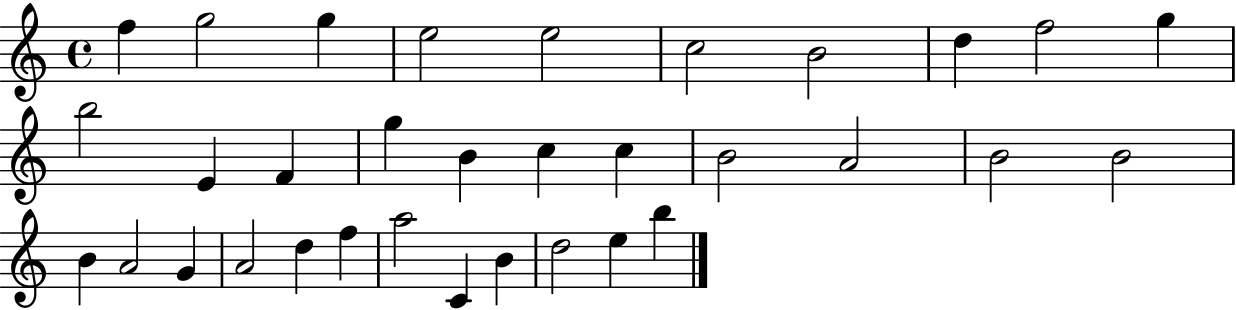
X:1
T:
M:C
L:1/8
K:C
f2 g4 g2 | e4 e4 | c4 B4 | d2 f4 g2 |
b4 E2 F2 | g2 B2 c2 c2 | B4 A4 | B4 B4 |
B2 A4 G2 | A4 d2 f2 | a4 C2 B2 | d4 e2 b2 |]